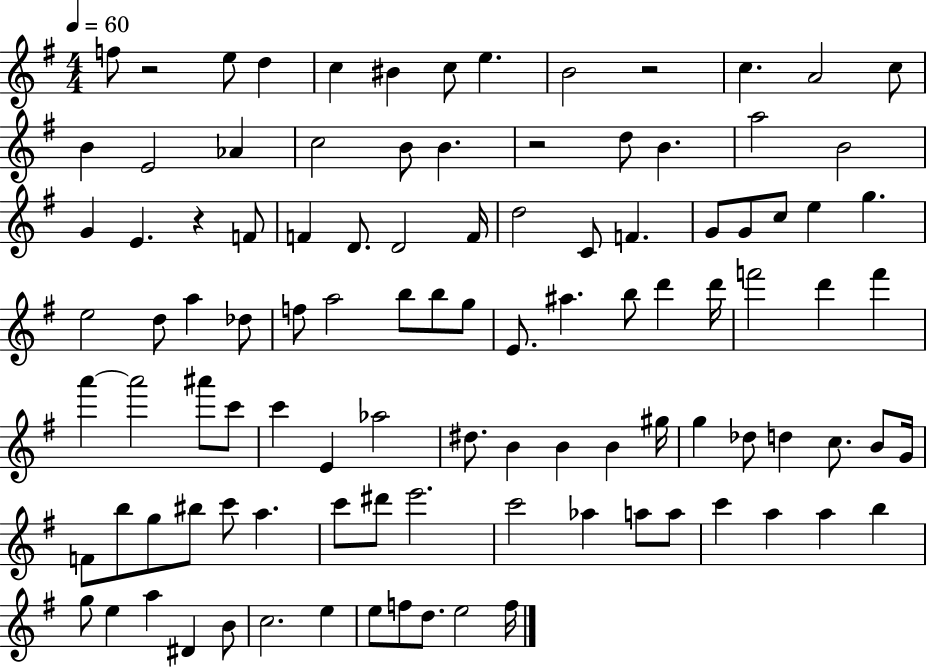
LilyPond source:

{
  \clef treble
  \numericTimeSignature
  \time 4/4
  \key g \major
  \tempo 4 = 60
  f''8 r2 e''8 d''4 | c''4 bis'4 c''8 e''4. | b'2 r2 | c''4. a'2 c''8 | \break b'4 e'2 aes'4 | c''2 b'8 b'4. | r2 d''8 b'4. | a''2 b'2 | \break g'4 e'4. r4 f'8 | f'4 d'8. d'2 f'16 | d''2 c'8 f'4. | g'8 g'8 c''8 e''4 g''4. | \break e''2 d''8 a''4 des''8 | f''8 a''2 b''8 b''8 g''8 | e'8. ais''4. b''8 d'''4 d'''16 | f'''2 d'''4 f'''4 | \break a'''4~ a'''2 ais'''8 c'''8 | c'''4 e'4 aes''2 | dis''8. b'4 b'4 b'4 gis''16 | g''4 des''8 d''4 c''8. b'8 g'16 | \break f'8 b''8 g''8 bis''8 c'''8 a''4. | c'''8 dis'''8 e'''2. | c'''2 aes''4 a''8 a''8 | c'''4 a''4 a''4 b''4 | \break g''8 e''4 a''4 dis'4 b'8 | c''2. e''4 | e''8 f''8 d''8. e''2 f''16 | \bar "|."
}